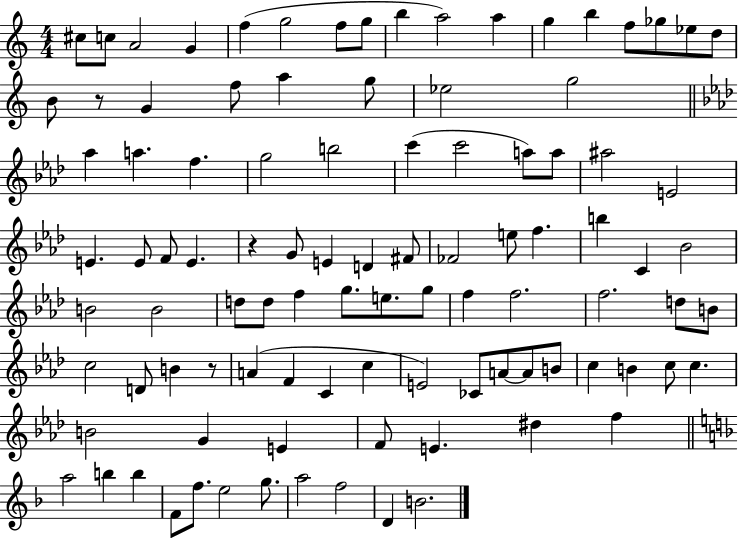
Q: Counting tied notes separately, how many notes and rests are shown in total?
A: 99